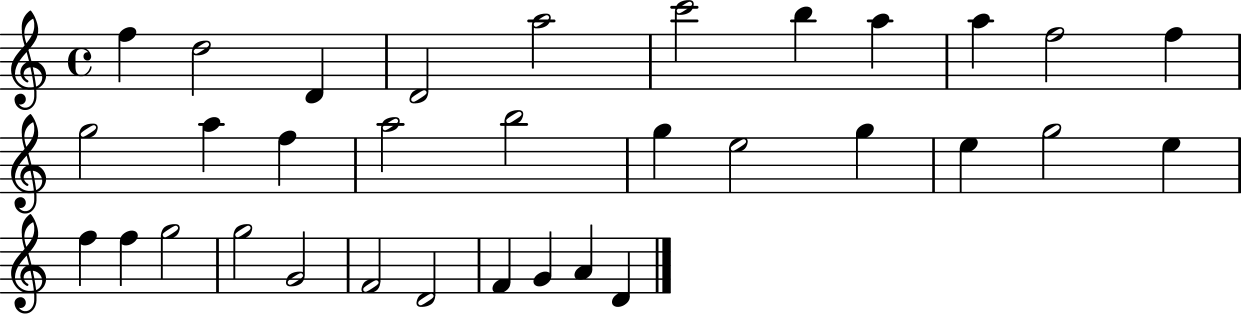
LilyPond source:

{
  \clef treble
  \time 4/4
  \defaultTimeSignature
  \key c \major
  f''4 d''2 d'4 | d'2 a''2 | c'''2 b''4 a''4 | a''4 f''2 f''4 | \break g''2 a''4 f''4 | a''2 b''2 | g''4 e''2 g''4 | e''4 g''2 e''4 | \break f''4 f''4 g''2 | g''2 g'2 | f'2 d'2 | f'4 g'4 a'4 d'4 | \break \bar "|."
}